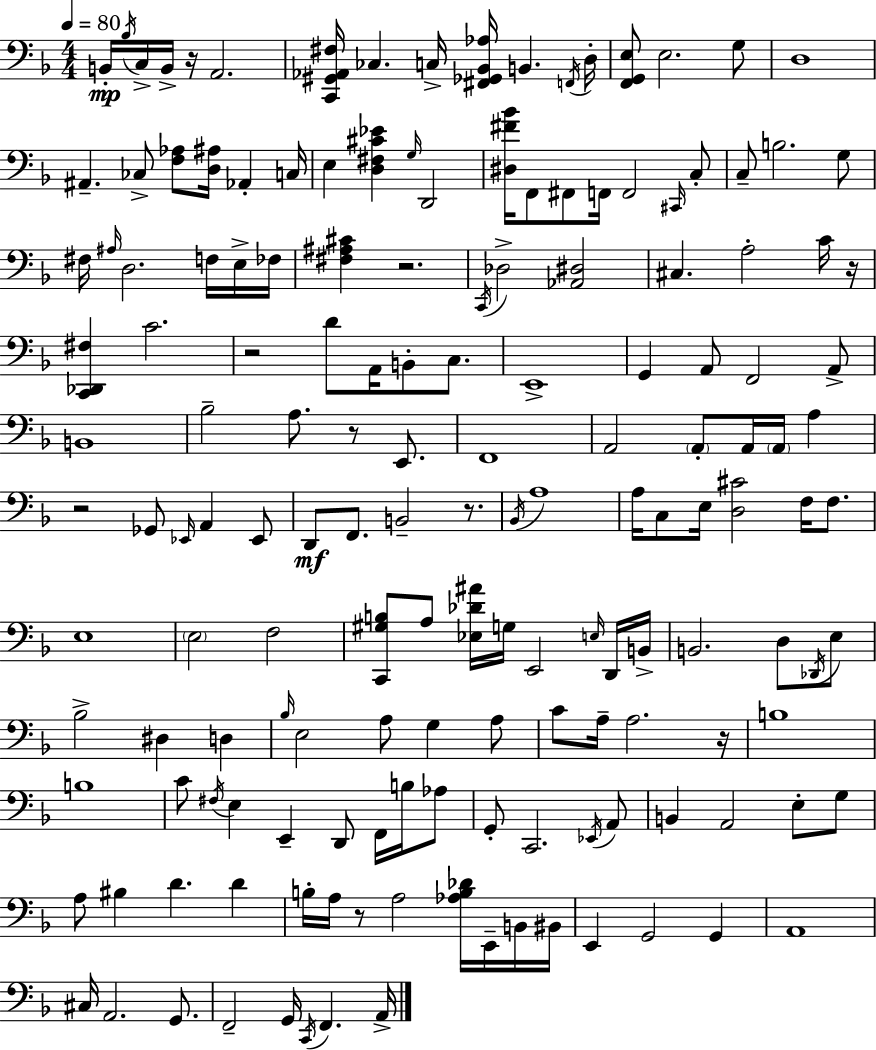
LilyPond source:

{
  \clef bass
  \numericTimeSignature
  \time 4/4
  \key f \major
  \tempo 4 = 80
  b,16-.\mp \acciaccatura { bes16 } c16-> b,16-> r16 a,2. | <c, gis, aes, fis>16 ces4. c16-> <fis, ges, bes, aes>16 b,4. \acciaccatura { f,16 } d16-. | <f, g, e>8 e2. g8 | d1 | \break ais,4.-- ces8-> <f aes>8 <d ais>16 aes,4-. c16 | e4 <d fis cis' ees'>4 \grace { g16 } d,2 | <dis fis' bes'>16 f,8 fis,8 f,16 f,2 \grace { cis,16 } c8-. | c8-- b2. g8 | \break fis16 \grace { ais16 } d2. f16 e16-> fes16 | <fis ais cis'>4 r2. | \acciaccatura { c,16 } des2-> <aes, dis>2 | cis4. a2-. c'16 r16 | \break <c, des, fis>4 c'2. | r2 d'8 a,16 b,8-. c8. | e,1-> | g,4 a,8 f,2 a,8-> | \break b,1 | bes2-- a8. r8 e,8. | f,1 | a,2 \parenthesize a,8-. a,16 \parenthesize a,16 a4 | \break r2 ges,8 \grace { ees,16 } a,4 ees,8 | d,8\mf f,8. b,2-- r8. | \acciaccatura { bes,16 } a1 | a16 c8 e16 <d cis'>2 f16 f8. | \break e1 | \parenthesize e2 f2 | <c, gis b>8 a8 <ees des' ais'>16 g16 e,2 \grace { e16 } d,16 b,16-> | b,2. d8 \acciaccatura { des,16 } e8 | \break bes2-> dis4 d4 | \grace { bes16 } e2 a8 g4 a8 | c'8 a16-- a2. r16 | b1 | \break b1 | c'8 \acciaccatura { fis16 } e4 e,4-- d,8 f,16 b16 aes8 | g,8-. c,2. \acciaccatura { ees,16 } a,8 | b,4 a,2 e8-. g8 | \break a8 bis4 d'4. d'4 | b16-. a16 r8 a2 <aes b des'>16 e,16-- b,16 bis,16 | e,4 g,2 g,4 | a,1 | \break cis16 a,2. g,8. | f,2-- g,16 \acciaccatura { c,16 } f,4. a,16-> | \bar "|."
}